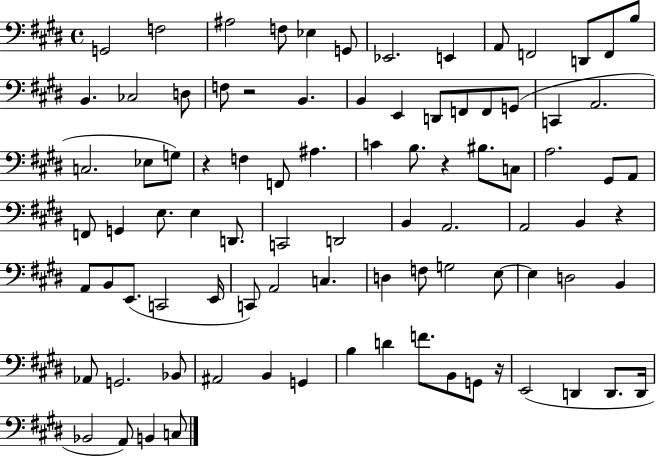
X:1
T:
M:C
L:1/8
K:E clef=bass
=G,,4 =F,4 | ^A,4 =F, _E,2 =G,, | _E,,6 =E,,2 | A,, =F,,4 =D,, =F,, B, |
B,,3 _C,4 =D, | =F, z4 B,,3 | B,,2 E,,2 =D,, =F,, =F,, (=G,, | =C,,2 A,,6 |
=C,6 _E, =G,) | z2 =F,2 =F,, ^A,3 | =C2 B,3/2 z2 ^B,3/2 =C, | A,6 G,, A,, |
=F,, =G,,2 E,3/2 E,2 =D,,3/2 | =C,,4 =D,,4 | B,,2 A,,6 | A,,4 B,,2 z2 |
A,, B,, (E,,3/2 =C,,4 E,,/2 | =C,,) A,,4 =C,3 | =D,2 =F, =G,4 E,- | E,2 =D,4 B,,2 |
_A,, =G,,6 _B,, | ^A,,4 B,,2 =G,,2 | B,2 =D2 =F3/2 B,, =G,, z/2 | (E,,4 =D,,2 =D,,3/2 =D,,/2 |
_B,,4 A,,) =B,,2 =C, |]